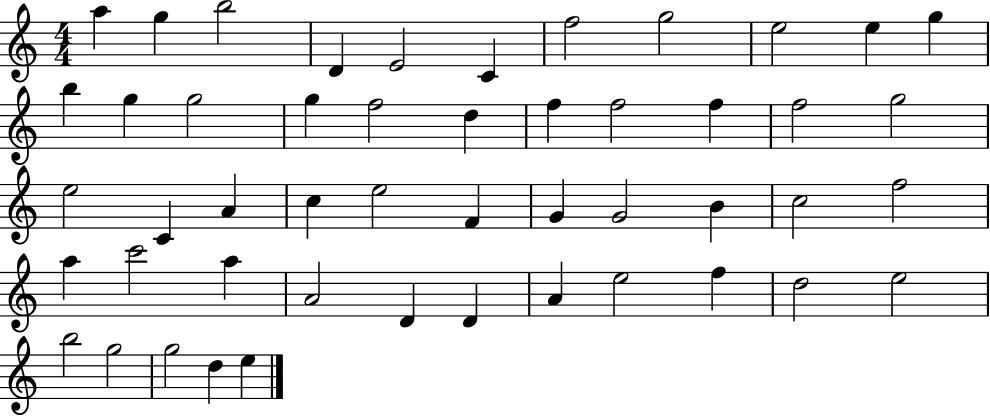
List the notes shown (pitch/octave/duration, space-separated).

A5/q G5/q B5/h D4/q E4/h C4/q F5/h G5/h E5/h E5/q G5/q B5/q G5/q G5/h G5/q F5/h D5/q F5/q F5/h F5/q F5/h G5/h E5/h C4/q A4/q C5/q E5/h F4/q G4/q G4/h B4/q C5/h F5/h A5/q C6/h A5/q A4/h D4/q D4/q A4/q E5/h F5/q D5/h E5/h B5/h G5/h G5/h D5/q E5/q